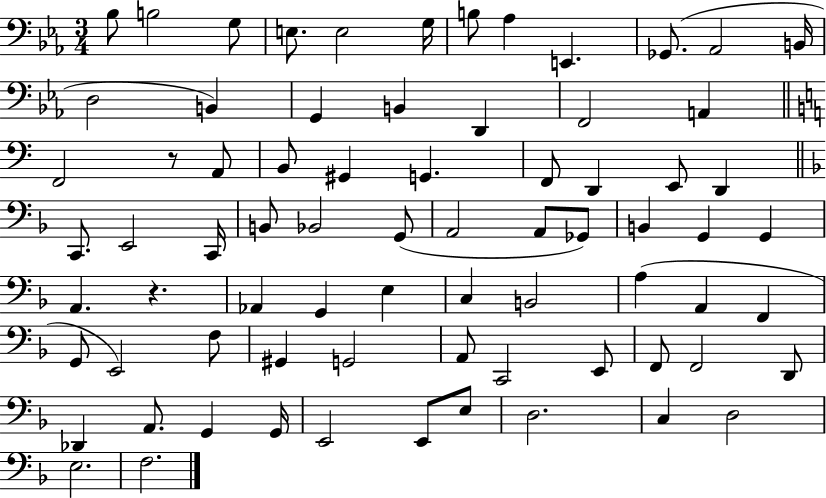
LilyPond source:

{
  \clef bass
  \numericTimeSignature
  \time 3/4
  \key ees \major
  bes8 b2 g8 | e8. e2 g16 | b8 aes4 e,4. | ges,8.( aes,2 b,16 | \break d2 b,4) | g,4 b,4 d,4 | f,2 a,4 | \bar "||" \break \key c \major f,2 r8 a,8 | b,8 gis,4 g,4. | f,8 d,4 e,8 d,4 | \bar "||" \break \key d \minor c,8. e,2 c,16 | b,8 bes,2 g,8( | a,2 a,8 ges,8) | b,4 g,4 g,4 | \break a,4. r4. | aes,4 g,4 e4 | c4 b,2 | a4( a,4 f,4 | \break g,8 e,2) f8 | gis,4 g,2 | a,8 c,2 e,8 | f,8 f,2 d,8 | \break des,4 a,8. g,4 g,16 | e,2 e,8 e8 | d2. | c4 d2 | \break e2. | f2. | \bar "|."
}